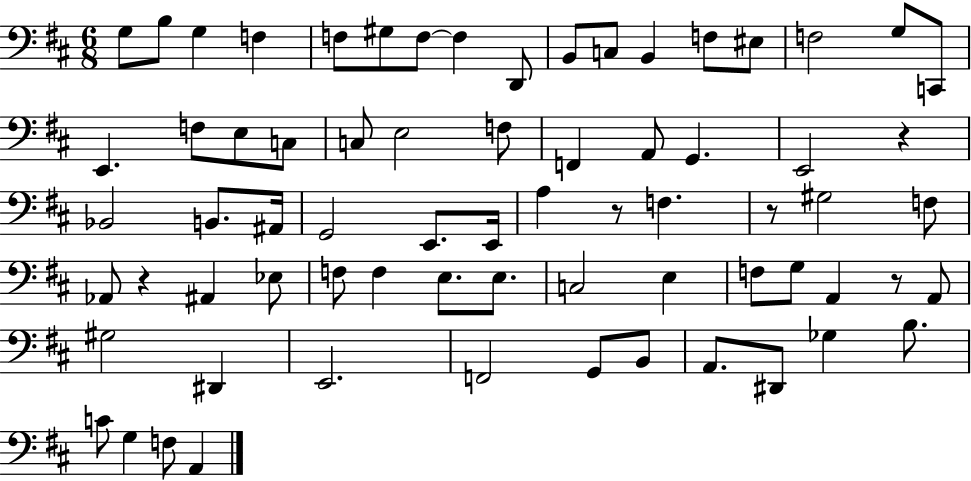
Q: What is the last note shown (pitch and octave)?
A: A2